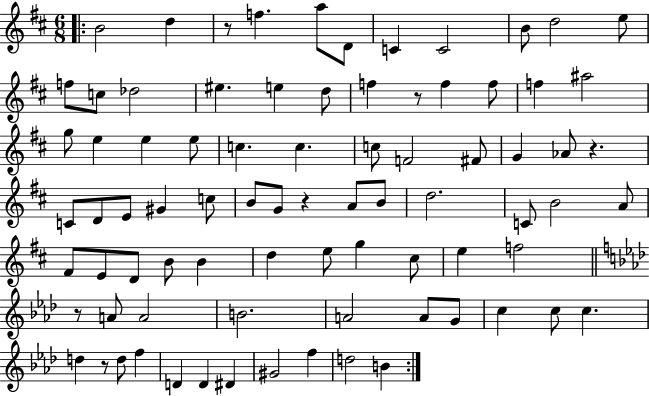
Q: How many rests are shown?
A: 6